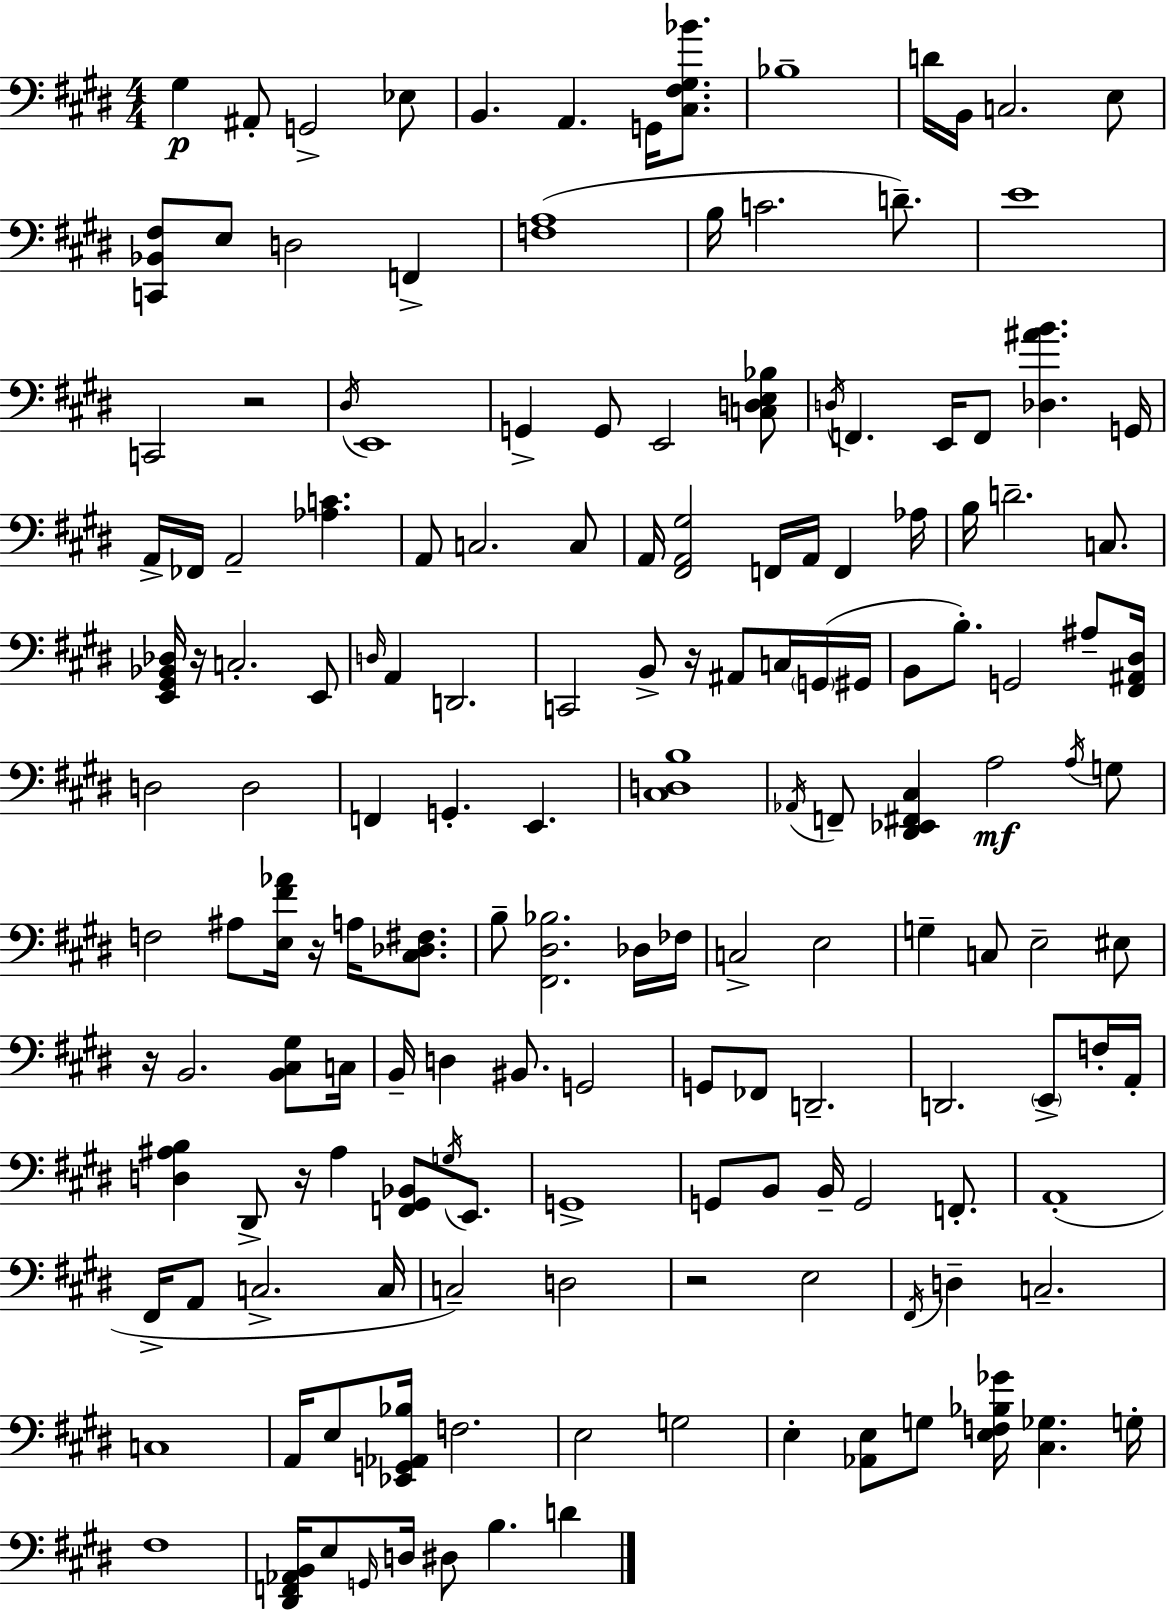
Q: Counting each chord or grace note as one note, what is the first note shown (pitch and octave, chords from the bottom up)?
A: G#3